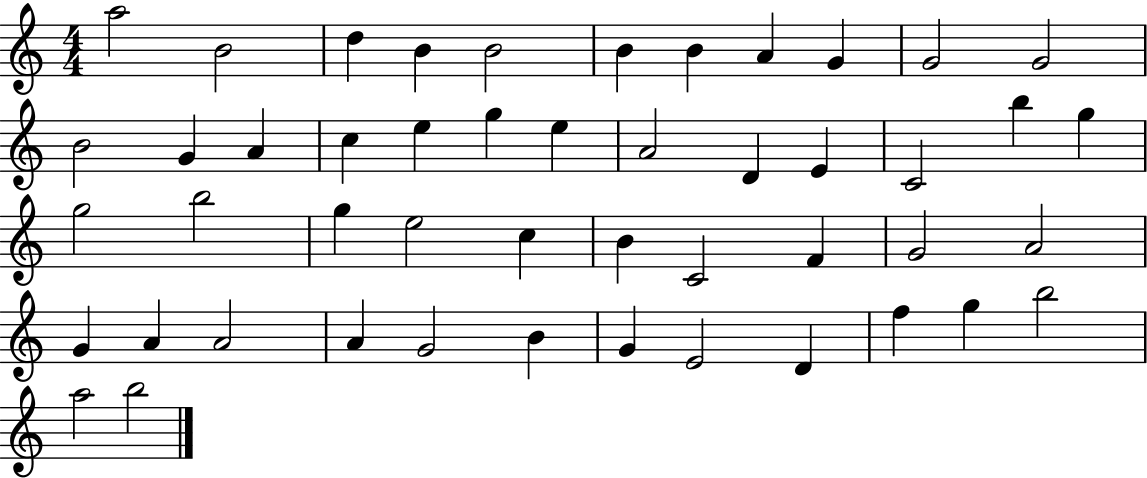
X:1
T:
M:4/4
L:1/8
K:C
a4 B4 | d2 B2 B4 | B2 B2 A2 G2 | G4 G4 |
B4 G2 A2 | c2 e2 g2 e2 | A4 D2 E2 | C4 b2 g2 |
g4 b4 | g2 e4 c2 | B2 C4 F2 | G4 A4 |
G2 A2 A4 | A2 G4 B2 | G2 E4 D2 | f2 g2 b4 |
a4 b4 |]